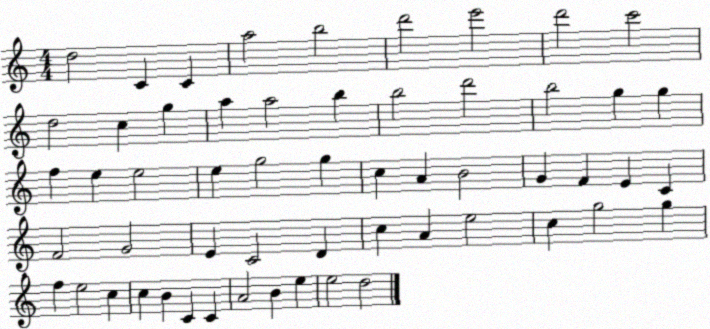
X:1
T:
M:4/4
L:1/8
K:C
d4 C2 C2 | a4 b4 | d'4 e'4 | d'4 c'4 |
d4 c2 g2 | a2 a4 b2 | b4 d'4 | b4 g2 g2 |
f2 e2 e4 | e2 g4 g2 | c2 A2 B4 | G2 F2 E2 C2 |
F4 G4 | E2 C4 D2 | c2 A2 e4 | c2 g4 g2 |
f2 e4 c2 | c2 B2 C2 C2 | A4 B2 e2 | e4 d4 |]